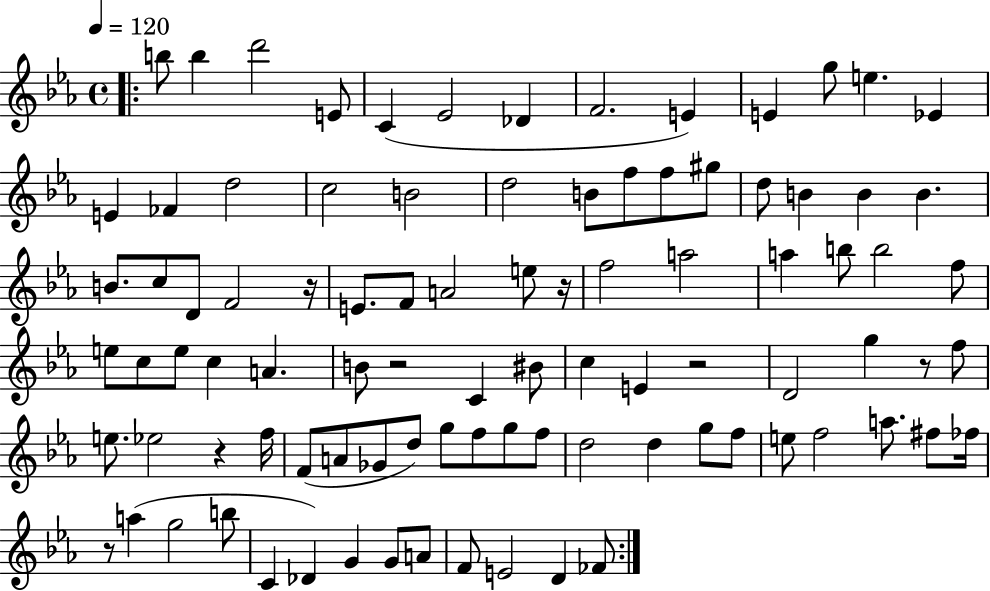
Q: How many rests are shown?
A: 7